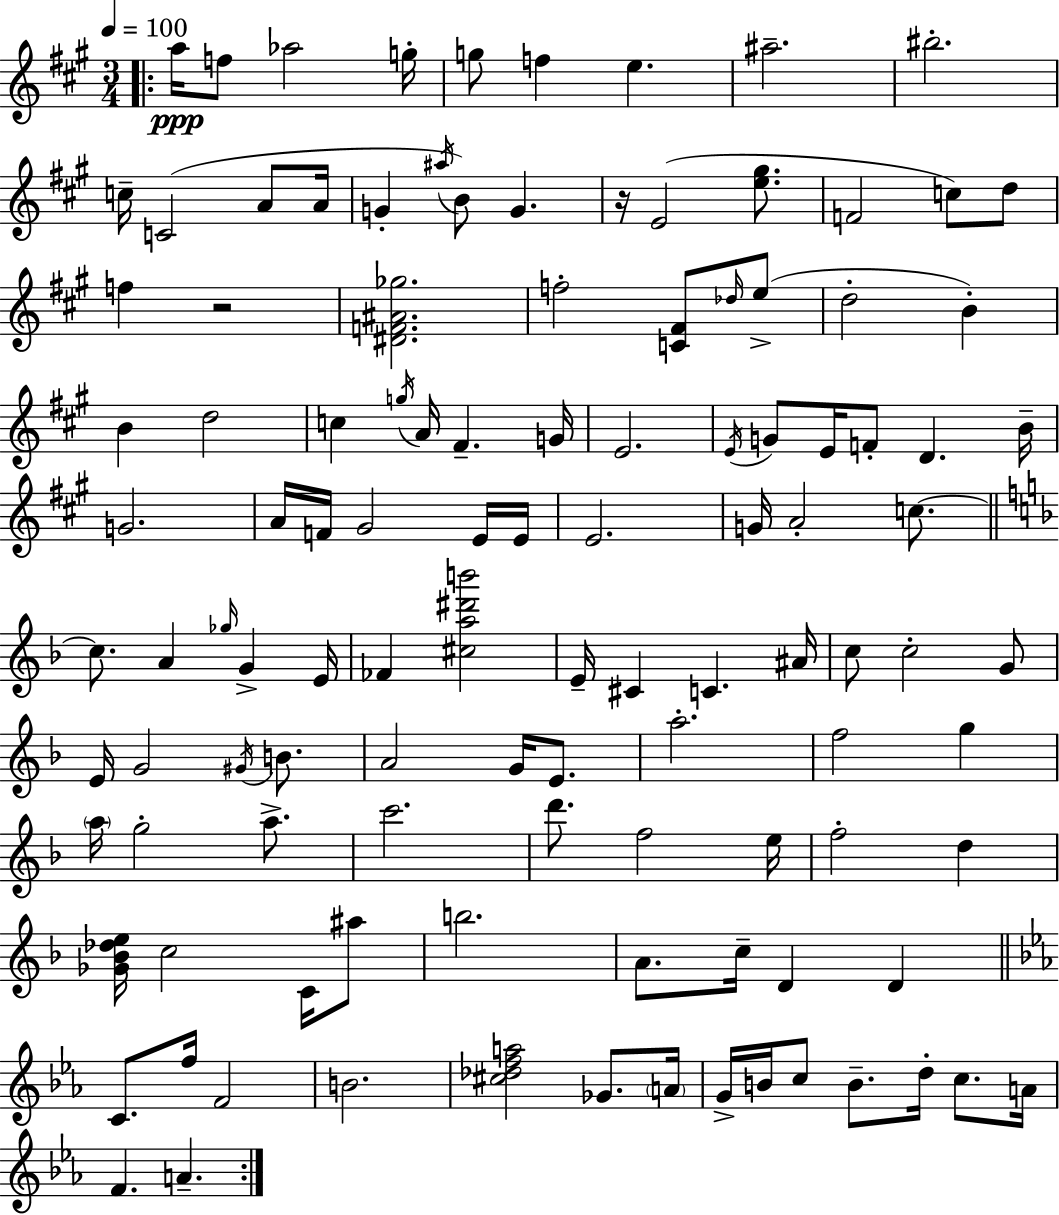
A5/s F5/e Ab5/h G5/s G5/e F5/q E5/q. A#5/h. B#5/h. C5/s C4/h A4/e A4/s G4/q {A#5/s} B4/e G4/q. R/s E4/h [E5,G#5]/e. F4/h C5/e D5/e F5/q R/h [D#4,F4,A#4,Gb5]/h. F5/h [C4,F#4]/e {Db5/s} E5/e D5/h B4/q B4/q D5/h C5/q {G5/s} A4/s F#4/q. G4/s E4/h. {E4/s} G4/e E4/s F4/e D4/q. B4/s G4/h. A4/s F4/s G#4/h E4/s E4/s E4/h. G4/s A4/h C5/e. C5/e. A4/q {Gb5/s} G4/q E4/s Fb4/q [C#5,A5,D#6,B6]/h E4/s C#4/q C4/q. A#4/s C5/e C5/h G4/e E4/s G4/h {G#4/s} B4/e. A4/h G4/s E4/e. A5/h. F5/h G5/q A5/s G5/h A5/e. C6/h. D6/e. F5/h E5/s F5/h D5/q [Gb4,Bb4,Db5,E5]/s C5/h C4/s A#5/e B5/h. A4/e. C5/s D4/q D4/q C4/e. F5/s F4/h B4/h. [C#5,Db5,F5,A5]/h Gb4/e. A4/s G4/s B4/s C5/e B4/e. D5/s C5/e. A4/s F4/q. A4/q.